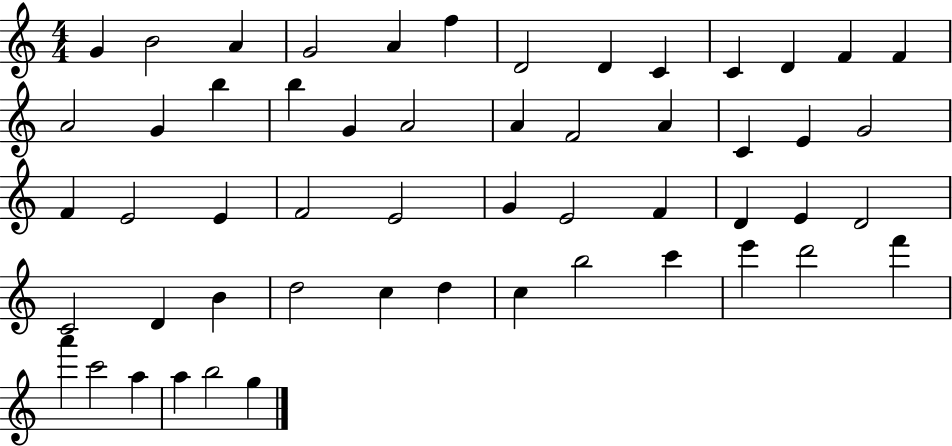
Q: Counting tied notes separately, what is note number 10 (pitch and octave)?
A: C4